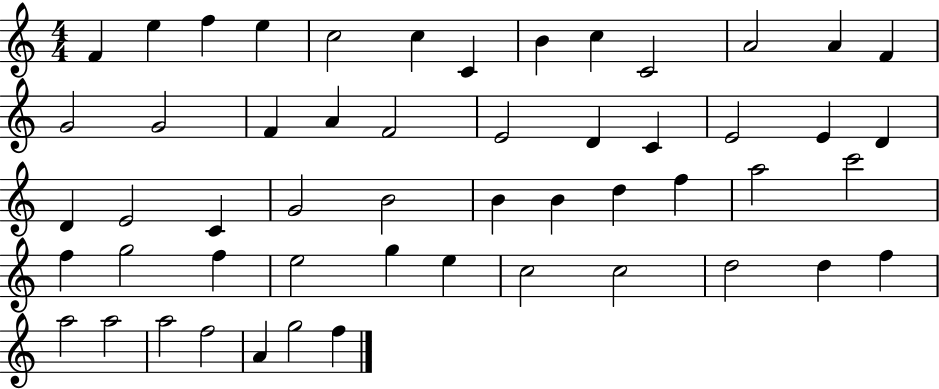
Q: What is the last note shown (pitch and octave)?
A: F5